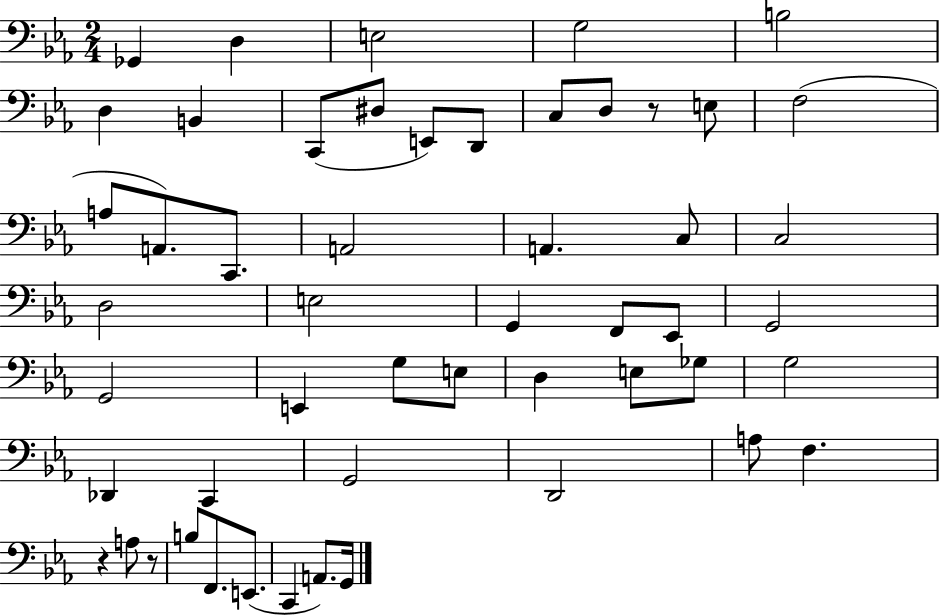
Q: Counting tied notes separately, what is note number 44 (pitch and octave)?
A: B3